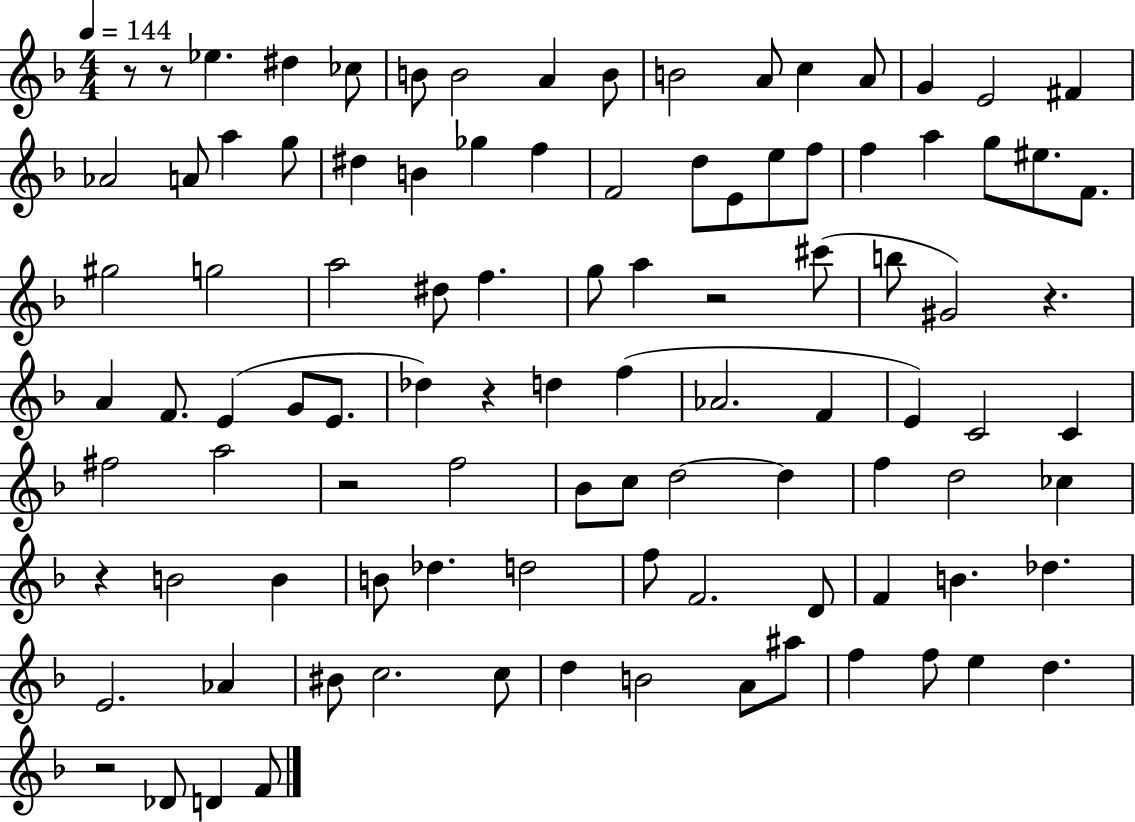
{
  \clef treble
  \numericTimeSignature
  \time 4/4
  \key f \major
  \tempo 4 = 144
  r8 r8 ees''4. dis''4 ces''8 | b'8 b'2 a'4 b'8 | b'2 a'8 c''4 a'8 | g'4 e'2 fis'4 | \break aes'2 a'8 a''4 g''8 | dis''4 b'4 ges''4 f''4 | f'2 d''8 e'8 e''8 f''8 | f''4 a''4 g''8 eis''8. f'8. | \break gis''2 g''2 | a''2 dis''8 f''4. | g''8 a''4 r2 cis'''8( | b''8 gis'2) r4. | \break a'4 f'8. e'4( g'8 e'8. | des''4) r4 d''4 f''4( | aes'2. f'4 | e'4) c'2 c'4 | \break fis''2 a''2 | r2 f''2 | bes'8 c''8 d''2~ d''4 | f''4 d''2 ces''4 | \break r4 b'2 b'4 | b'8 des''4. d''2 | f''8 f'2. d'8 | f'4 b'4. des''4. | \break e'2. aes'4 | bis'8 c''2. c''8 | d''4 b'2 a'8 ais''8 | f''4 f''8 e''4 d''4. | \break r2 des'8 d'4 f'8 | \bar "|."
}